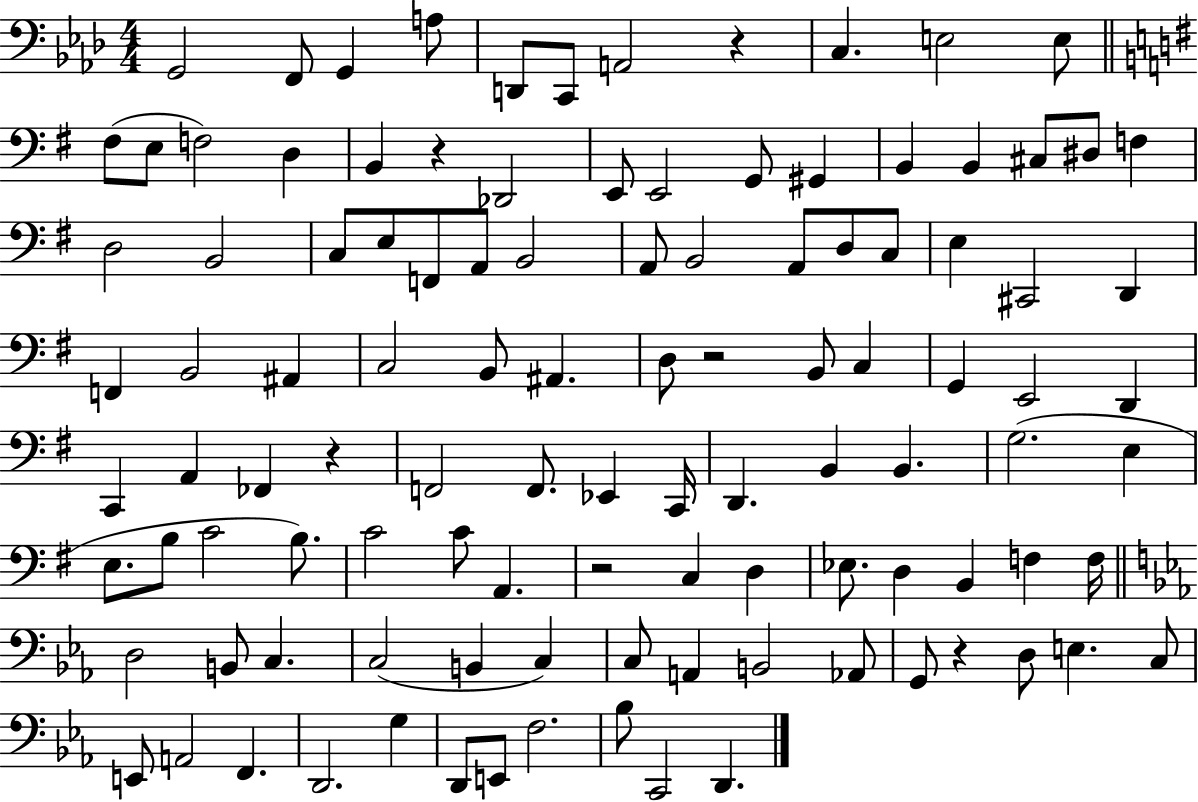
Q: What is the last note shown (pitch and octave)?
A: D2